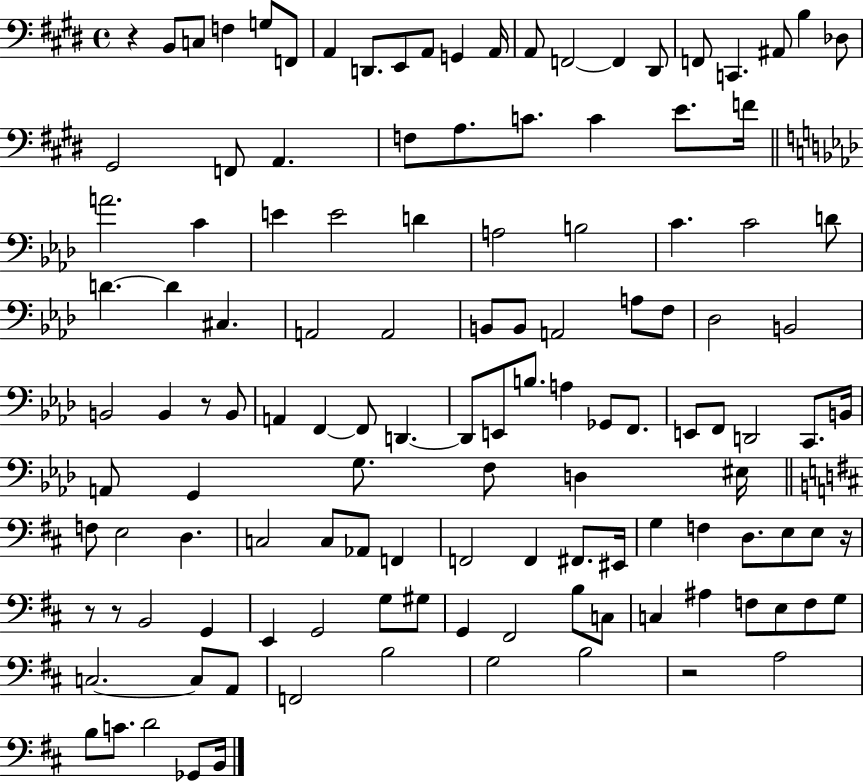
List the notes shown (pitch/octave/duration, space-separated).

R/q B2/e C3/e F3/q G3/e F2/e A2/q D2/e. E2/e A2/e G2/q A2/s A2/e F2/h F2/q D#2/e F2/e C2/q. A#2/e B3/q Db3/e G#2/h F2/e A2/q. F3/e A3/e. C4/e. C4/q E4/e. F4/s A4/h. C4/q E4/q E4/h D4/q A3/h B3/h C4/q. C4/h D4/e D4/q. D4/q C#3/q. A2/h A2/h B2/e B2/e A2/h A3/e F3/e Db3/h B2/h B2/h B2/q R/e B2/e A2/q F2/q F2/e D2/q. D2/e E2/e B3/e. A3/q Gb2/e F2/e. E2/e F2/e D2/h C2/e. B2/s A2/e G2/q G3/e. F3/e D3/q E#3/s F3/e E3/h D3/q. C3/h C3/e Ab2/e F2/q F2/h F2/q F#2/e. E#2/s G3/q F3/q D3/e. E3/e E3/e R/s R/e R/e B2/h G2/q E2/q G2/h G3/e G#3/e G2/q F#2/h B3/e C3/e C3/q A#3/q F3/e E3/e F3/e G3/e C3/h. C3/e A2/e F2/h B3/h G3/h B3/h R/h A3/h B3/e C4/e. D4/h Gb2/e B2/s